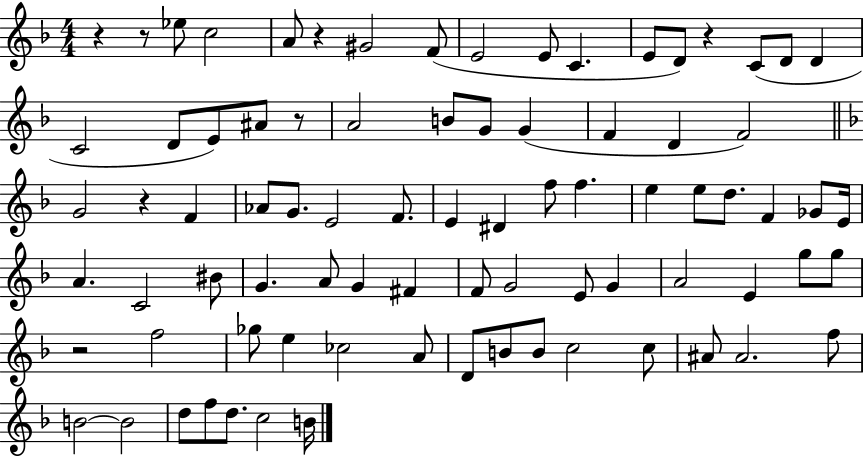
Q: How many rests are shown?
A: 7